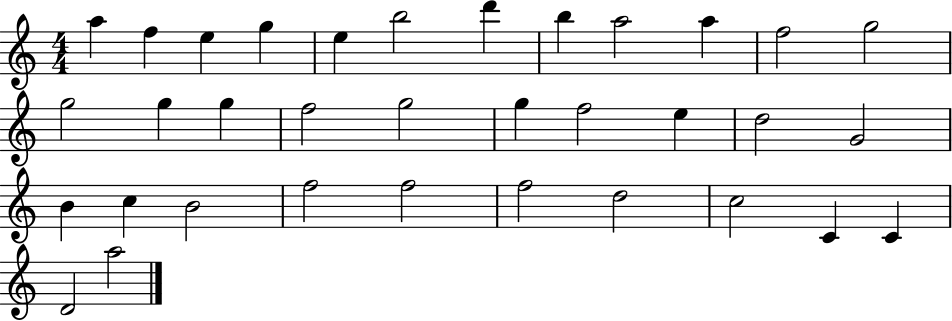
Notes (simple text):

A5/q F5/q E5/q G5/q E5/q B5/h D6/q B5/q A5/h A5/q F5/h G5/h G5/h G5/q G5/q F5/h G5/h G5/q F5/h E5/q D5/h G4/h B4/q C5/q B4/h F5/h F5/h F5/h D5/h C5/h C4/q C4/q D4/h A5/h